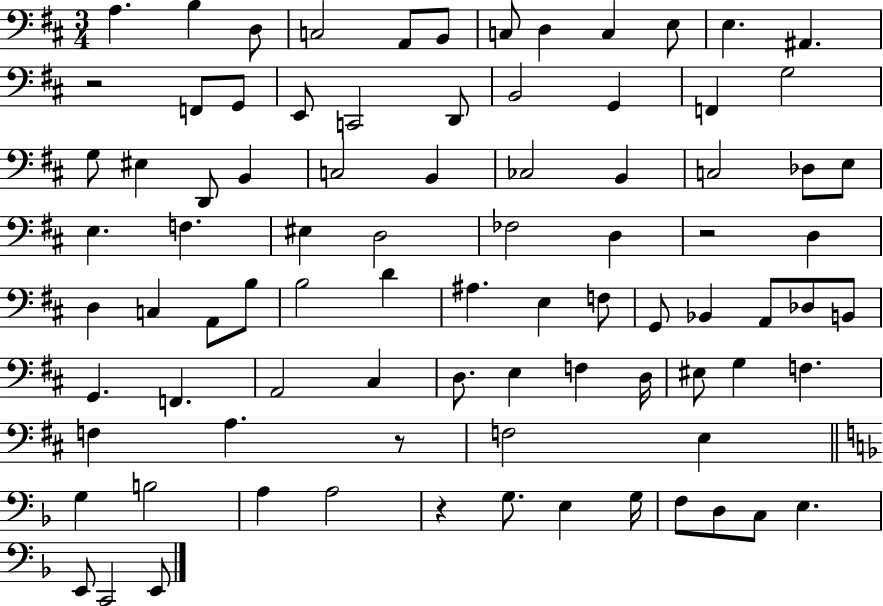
X:1
T:
M:3/4
L:1/8
K:D clef=bass
A,3 B,2 D, | =C,4 A,, B,, | =C, D,2 =C,2 E, | E,3 ^A,,3 |
z4 =F,, G,, | E,, =C,,4 D,, | B,,4 G,,2 | =F,,2 G,4 |
G, ^E,2 D,, B,,2 | =C,4 B,,2 | _C,4 B,,2 | =C,4 _D, E, |
E,3 =F,3 | ^E,2 D,4 | _F,4 D,2 | z4 D,2 |
D,2 =C,2 A,, B, | B,4 D2 | ^A,3 E,2 =F, | G,, _B,,2 A,, _D, =B,, |
G,,3 =F,,3 | A,,4 C,2 | D,3/2 E,2 =F,2 D,/2 | ^E, G,2 =F,3 |
=F,2 A,3 z | =F,4 E,2 ||
K:F clef=bass
G,2 =B,4 | A,2 A,4 | z2 G,3/2 E,2 G,/2 | F, D, C, E,3 |
E,, C,,4 E,, |]